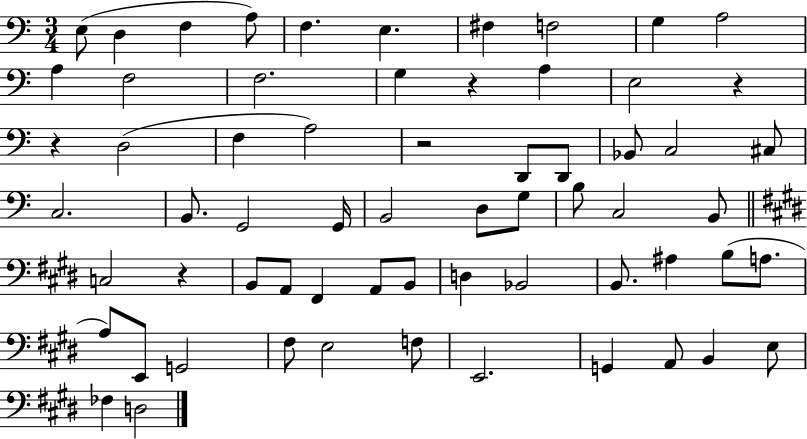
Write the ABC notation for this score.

X:1
T:
M:3/4
L:1/8
K:C clef=bass
(E, D,2 F,2 A,) | F,3 E,3 | ^F,2 =F,4 | G,2 A,4 |
A,2 F,4 | F,6 | G,2 z2 A,2 | E,4 z2 |
z2 (D,4 | F,2 A,4) | z4 D,, D,, | _B,, C,4 ^C, |
C,6 | B,,3/2 G,,4 G,,/2 | B,,4 D, G, | B, C,4 B,, ||
K:E clef=bass
=C,4 z2 | B,, A,, F,,2 A,, B,, | =D,2 _B,,4 | B,,3/2 ^A,2 (B, =A,3/2 |
A,) E,, =G,,4 | F, E,4 =F, | E,,6 | =G,,2 A,, B,,2 E, |
_F,2 =D,4 |]